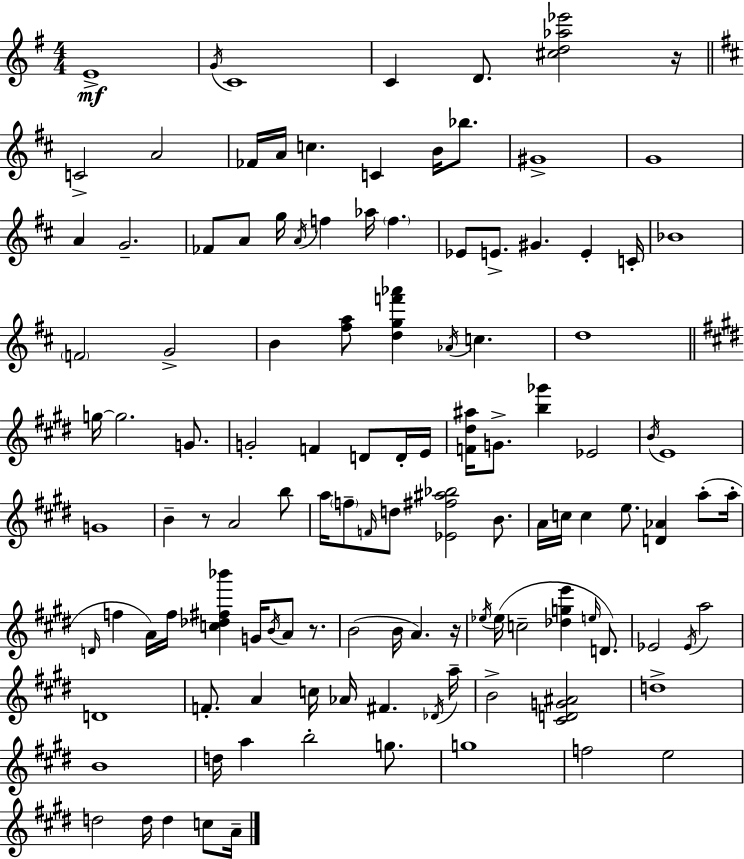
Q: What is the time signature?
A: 4/4